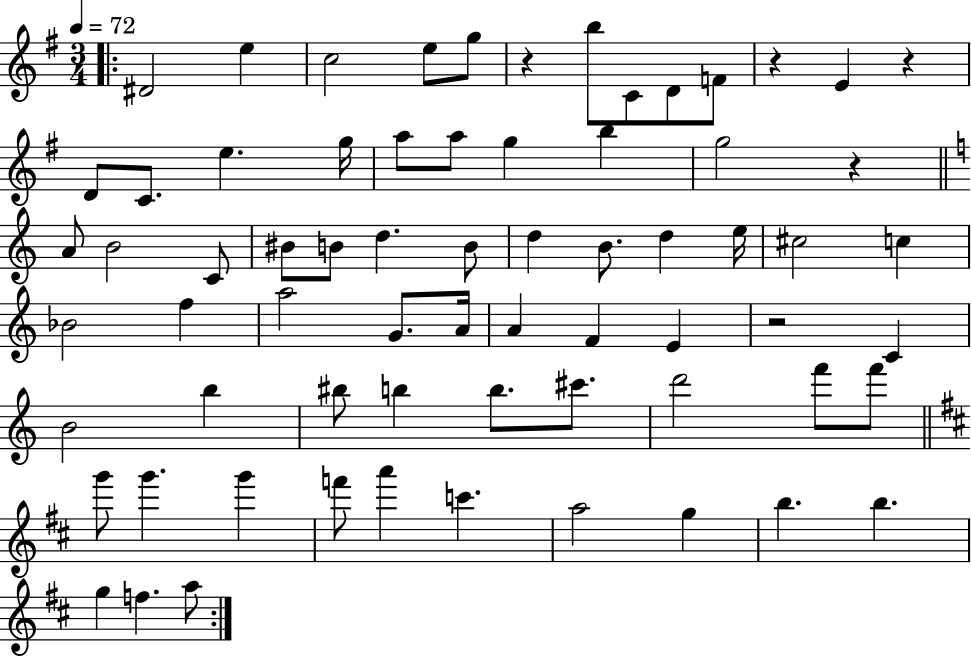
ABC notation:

X:1
T:
M:3/4
L:1/8
Q:1/4=72
K:G
|: ^D4 e2 | c4 e g | z2 b C D =F | z2 E2 z2 |
D C3/2 e3 g/2 | a a g2 b2 | g4 z2 ||
K:Am
A B4 C | ^B =B d3 =B | d2 B3/2 d2 e/2 | ^c4 =c2 |
_B4 f2 | a4 G3/2 A/2 | A2 F2 E2 | z4 C2 |
B4 b2 | ^b =b2 =b3/2 ^c'3/2 | d'4 f' f' ||
K:Bm
g' g'3 g'2 | =f' a'2 =c'3 | a4 g2 | b3 b3 |
g2 =f3 a :|